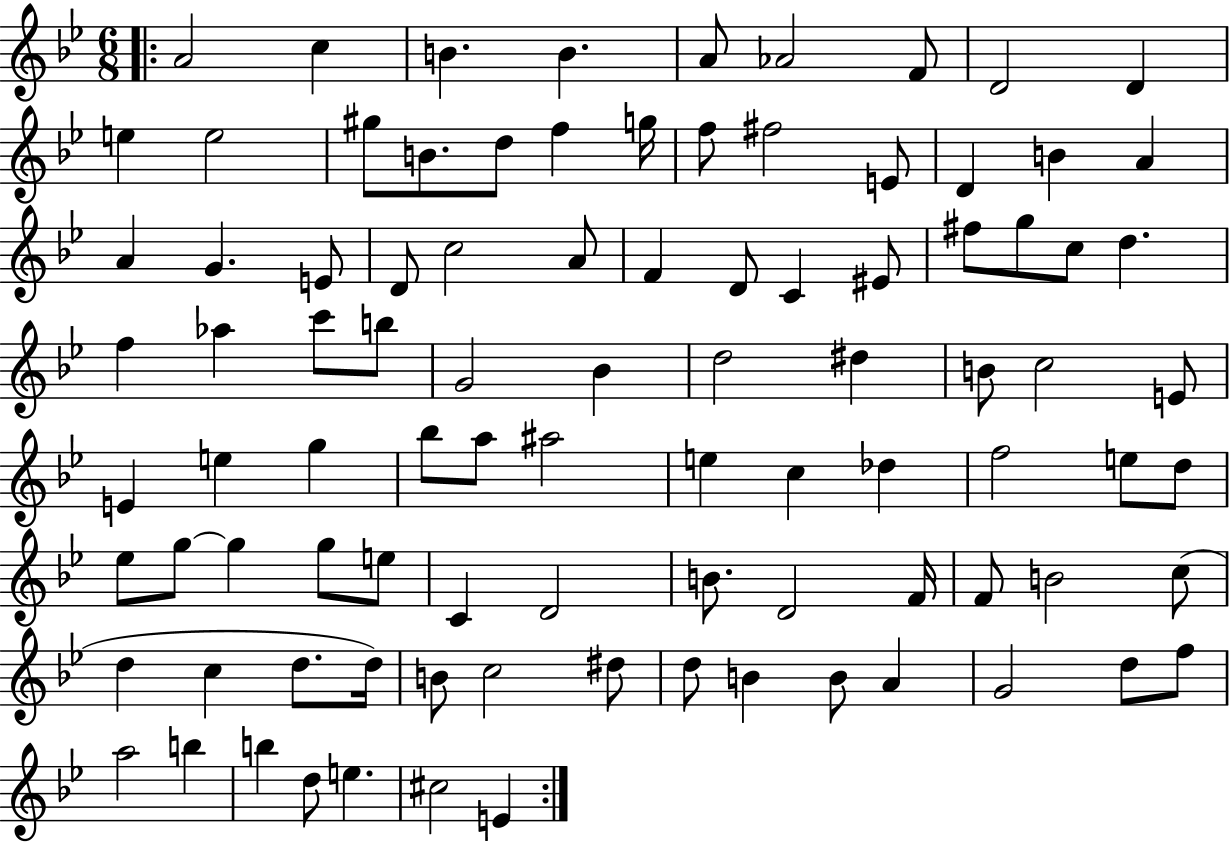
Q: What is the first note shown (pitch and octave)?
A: A4